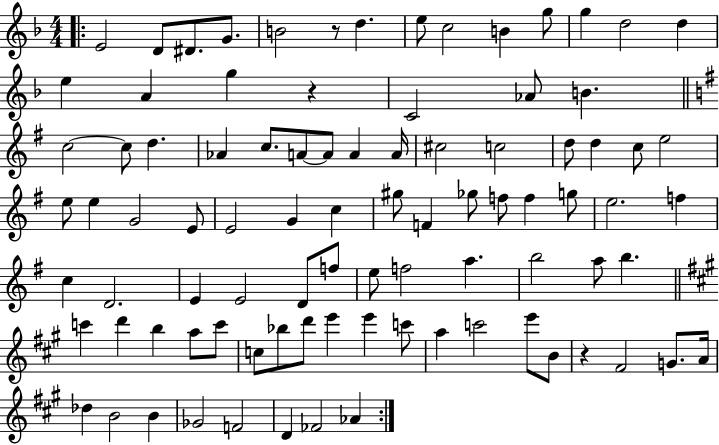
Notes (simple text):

E4/h D4/e D#4/e. G4/e. B4/h R/e D5/q. E5/e C5/h B4/q G5/e G5/q D5/h D5/q E5/q A4/q G5/q R/q C4/h Ab4/e B4/q. C5/h C5/e D5/q. Ab4/q C5/e. A4/e A4/e A4/q A4/s C#5/h C5/h D5/e D5/q C5/e E5/h E5/e E5/q G4/h E4/e E4/h G4/q C5/q G#5/e F4/q Gb5/e F5/e F5/q G5/e E5/h. F5/q C5/q D4/h. E4/q E4/h D4/e F5/e E5/e F5/h A5/q. B5/h A5/e B5/q. C6/q D6/q B5/q A5/e C6/e C5/e Bb5/e D6/e E6/q E6/q C6/e A5/q C6/h E6/e B4/e R/q F#4/h G4/e. A4/s Db5/q B4/h B4/q Gb4/h F4/h D4/q Fb4/h Ab4/q